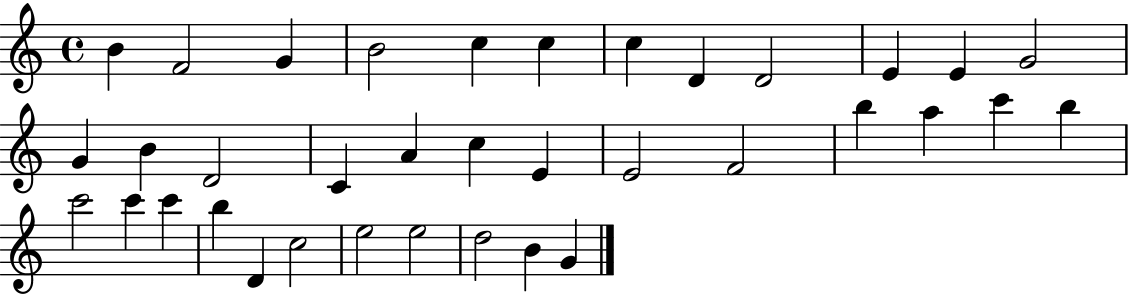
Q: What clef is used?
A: treble